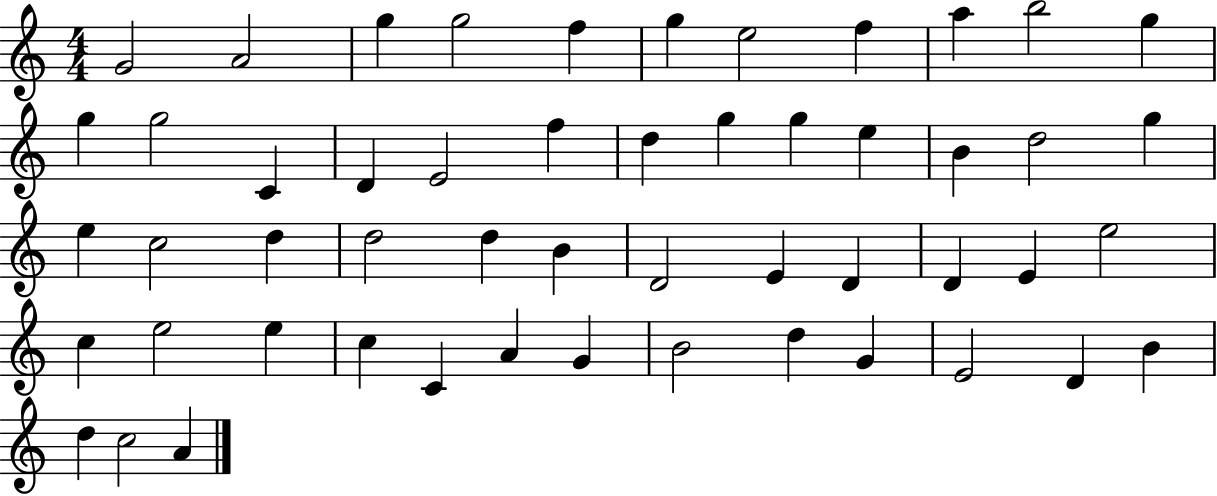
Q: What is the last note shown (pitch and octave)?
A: A4